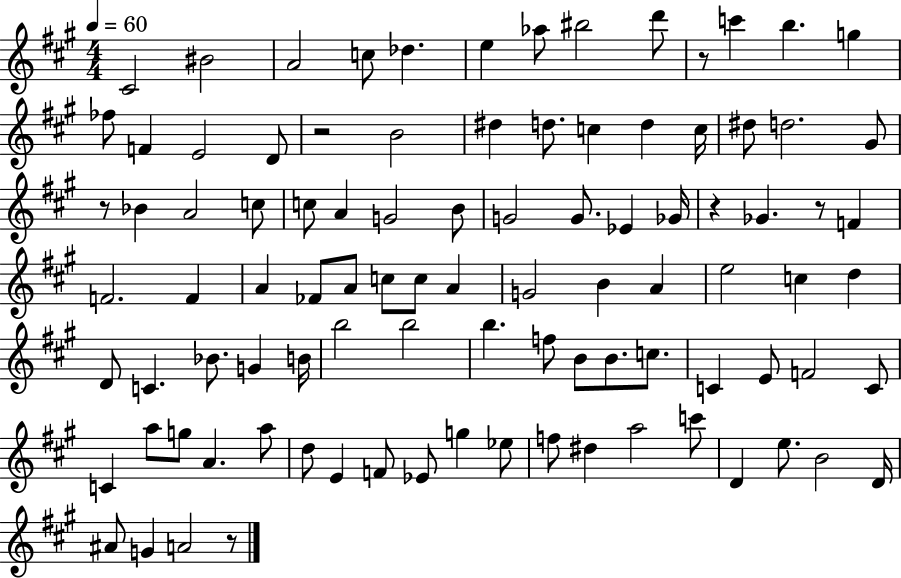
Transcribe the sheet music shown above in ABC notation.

X:1
T:
M:4/4
L:1/8
Q:1/4=60
K:A
C4 ^B4 | A4 =c _d3 | e2 _a ^b4 d' | z =c'2 b3 =g2 |
_f =F2 E4 D | z4 B4 | ^d2 =d3/2 =c2 =d2 =c/2 | ^d =d6 G |
z _B2 A4 =c | =c A2 =G4 B | =G4 =G3/2 _E2 _G/2 | z2 _G3 z =F2 |
=F6 =F2 | A2 _F A =c =c A2 | =G4 B2 A2 | e4 =c2 d2 |
D =C3 _B3/2 =G2 =B/2 | b4 b4 | b3 =f B B3/2 =c3/2 | =C2 E =F4 =C |
=C2 a =g A3 a | d E2 =F _E =g2 _e | =f ^d2 a4 =c' | D2 e3/2 B4 D/2 |
^A =G2 =A4 z |]